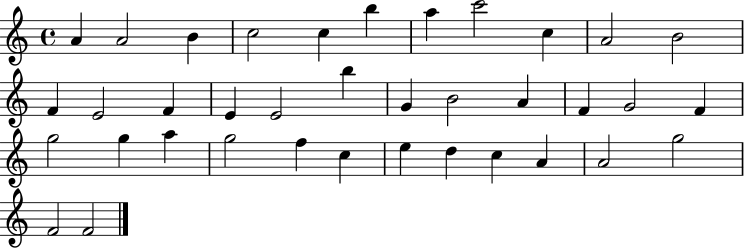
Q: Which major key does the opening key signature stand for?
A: C major